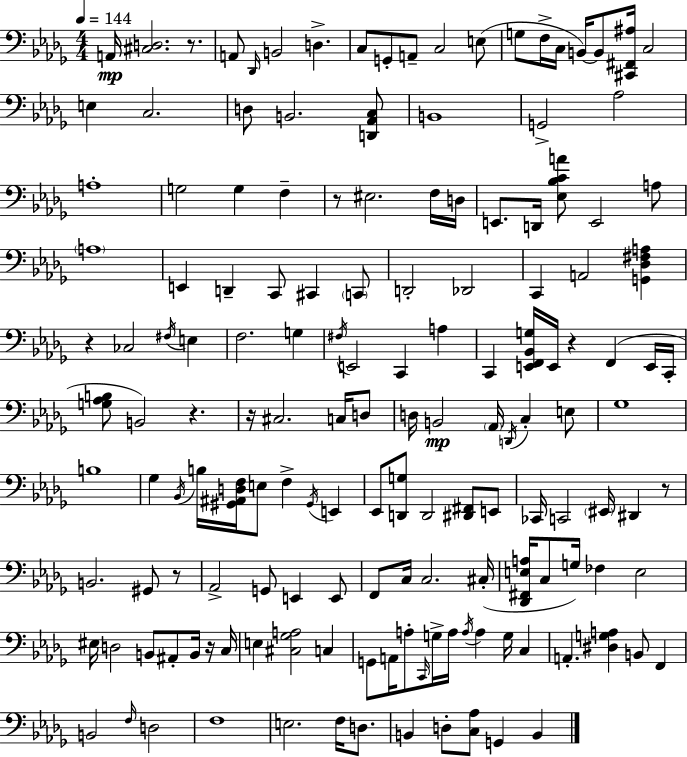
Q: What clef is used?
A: bass